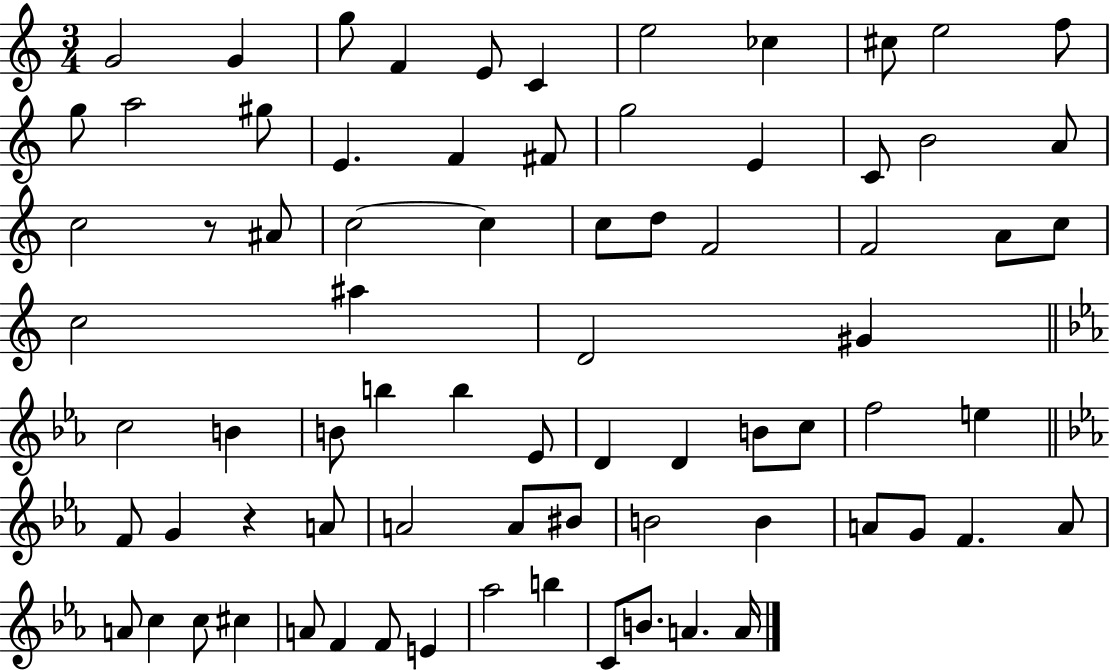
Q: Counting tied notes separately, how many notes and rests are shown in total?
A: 76